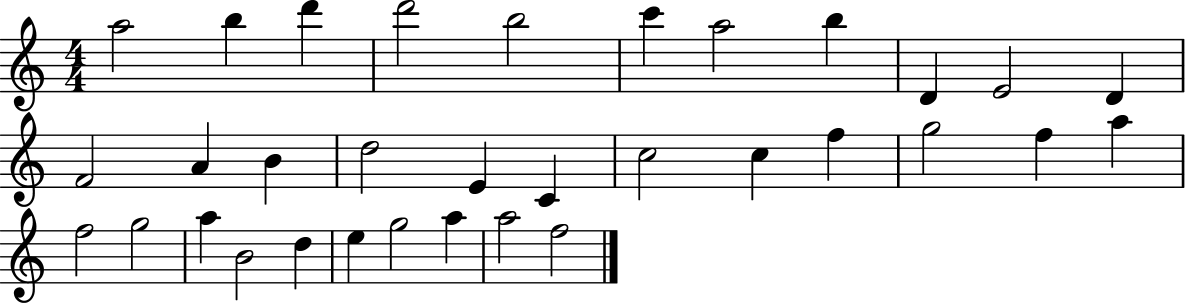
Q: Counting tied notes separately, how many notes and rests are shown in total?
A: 33